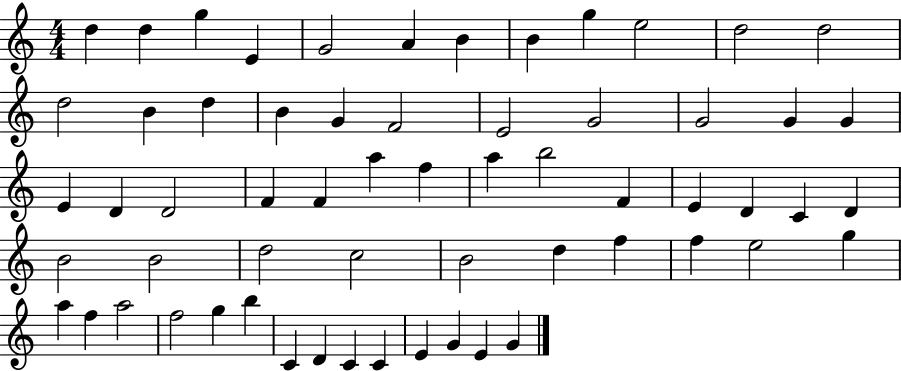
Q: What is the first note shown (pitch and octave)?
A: D5